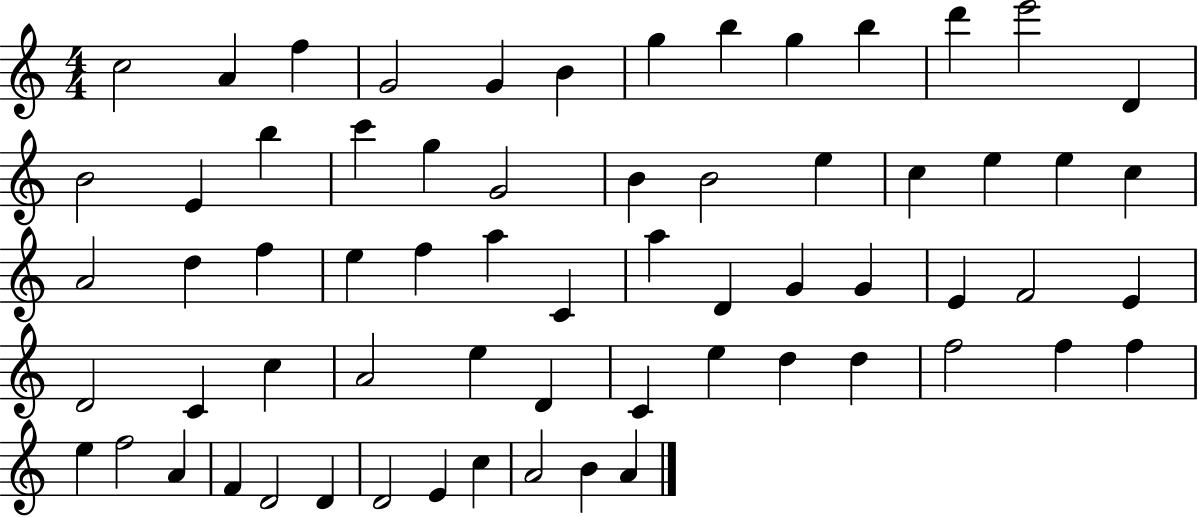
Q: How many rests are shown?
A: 0